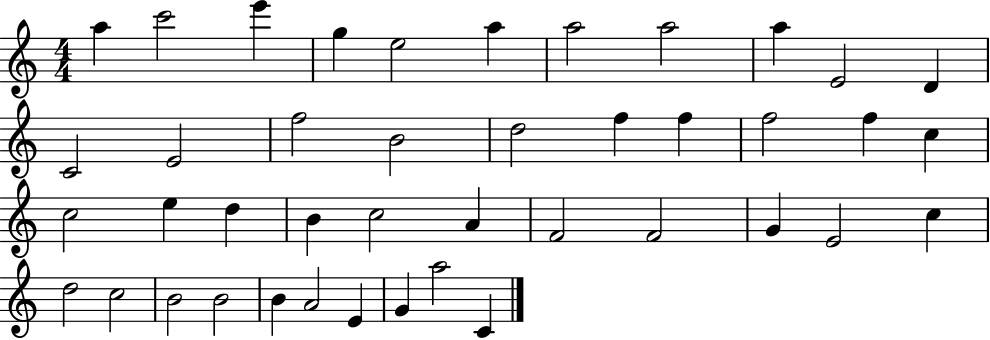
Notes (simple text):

A5/q C6/h E6/q G5/q E5/h A5/q A5/h A5/h A5/q E4/h D4/q C4/h E4/h F5/h B4/h D5/h F5/q F5/q F5/h F5/q C5/q C5/h E5/q D5/q B4/q C5/h A4/q F4/h F4/h G4/q E4/h C5/q D5/h C5/h B4/h B4/h B4/q A4/h E4/q G4/q A5/h C4/q